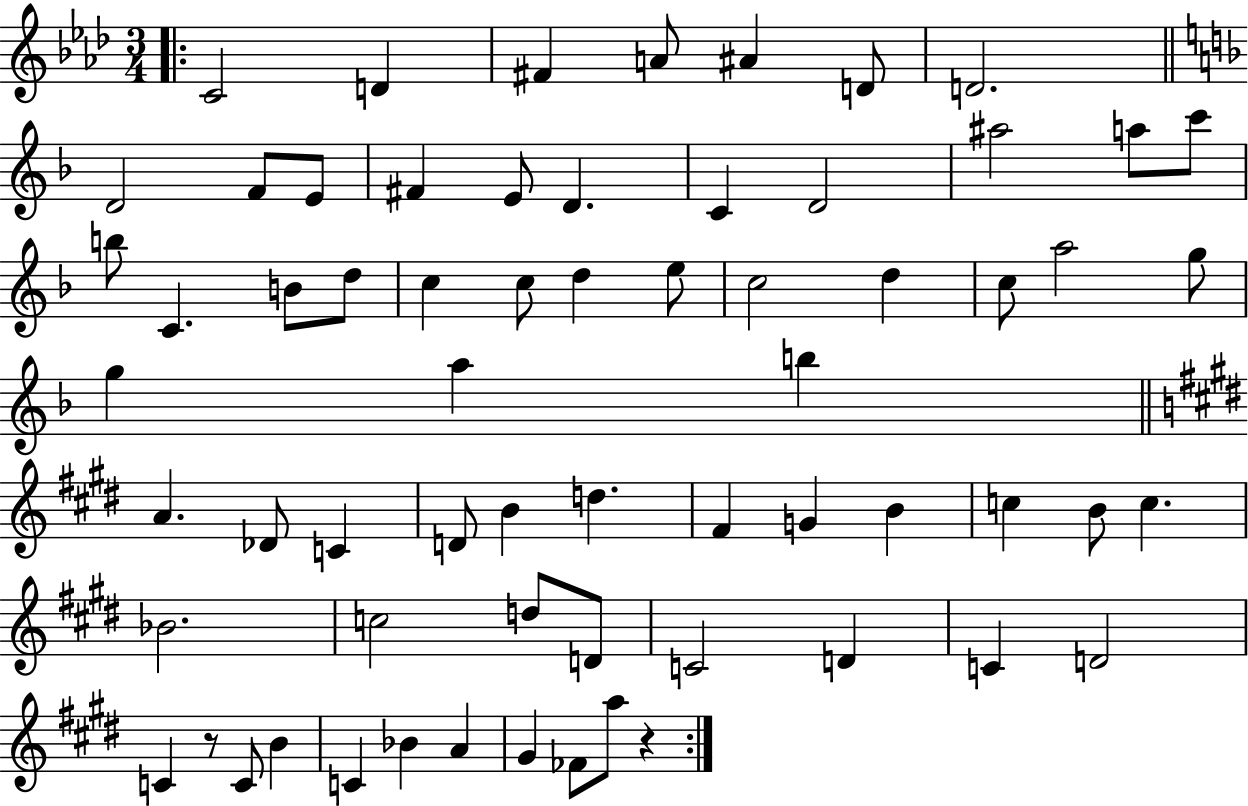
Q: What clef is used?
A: treble